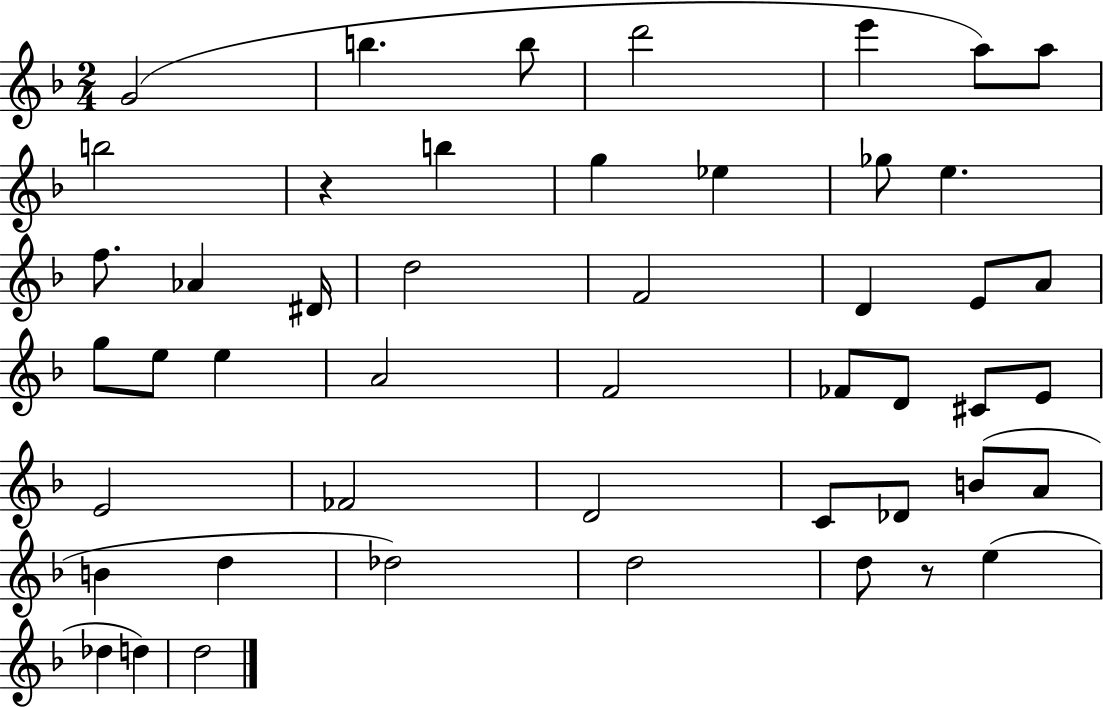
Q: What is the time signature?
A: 2/4